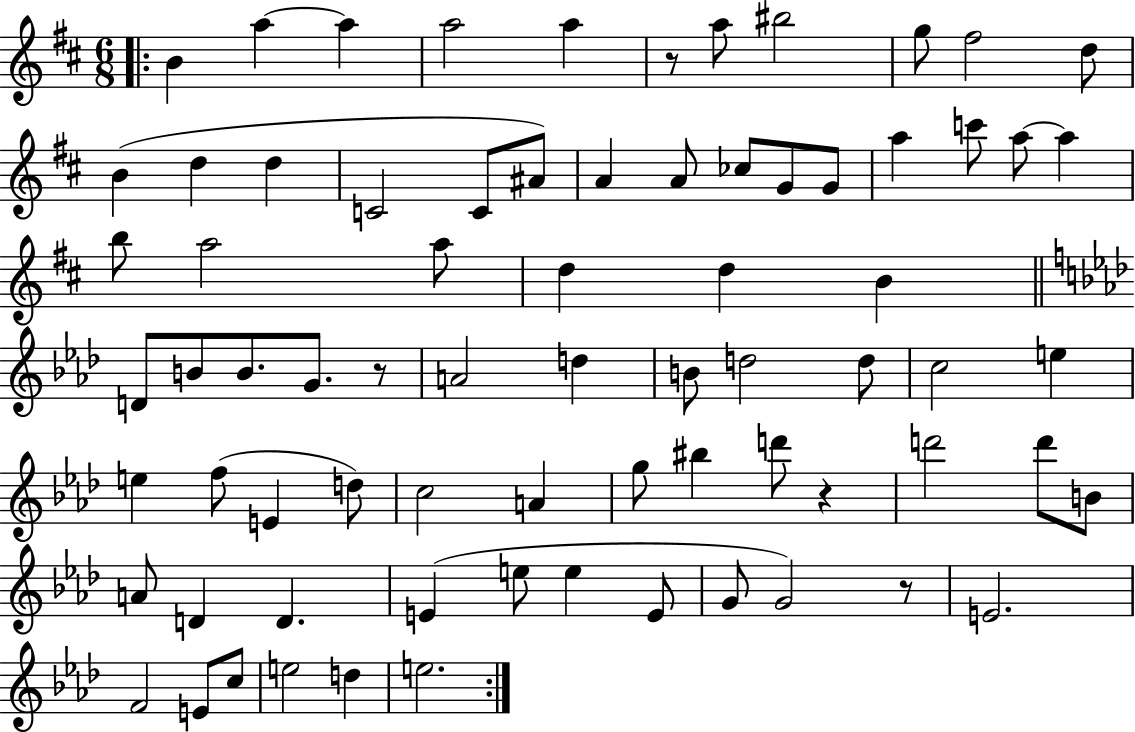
B4/q A5/q A5/q A5/h A5/q R/e A5/e B#5/h G5/e F#5/h D5/e B4/q D5/q D5/q C4/h C4/e A#4/e A4/q A4/e Cb5/e G4/e G4/e A5/q C6/e A5/e A5/q B5/e A5/h A5/e D5/q D5/q B4/q D4/e B4/e B4/e. G4/e. R/e A4/h D5/q B4/e D5/h D5/e C5/h E5/q E5/q F5/e E4/q D5/e C5/h A4/q G5/e B#5/q D6/e R/q D6/h D6/e B4/e A4/e D4/q D4/q. E4/q E5/e E5/q E4/e G4/e G4/h R/e E4/h. F4/h E4/e C5/e E5/h D5/q E5/h.